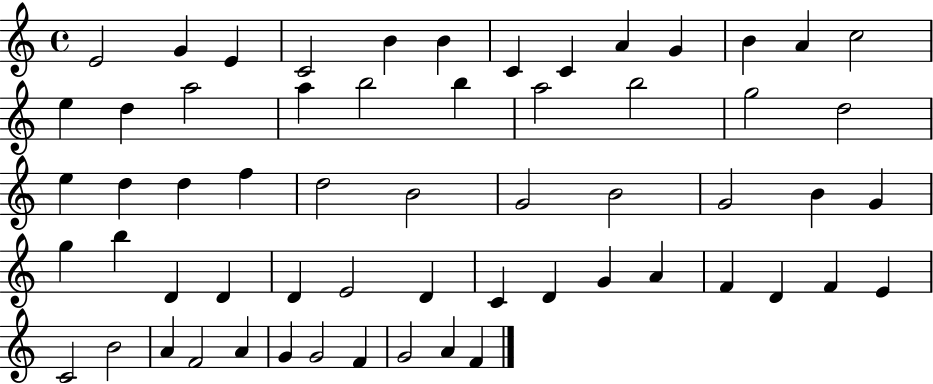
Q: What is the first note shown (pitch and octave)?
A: E4